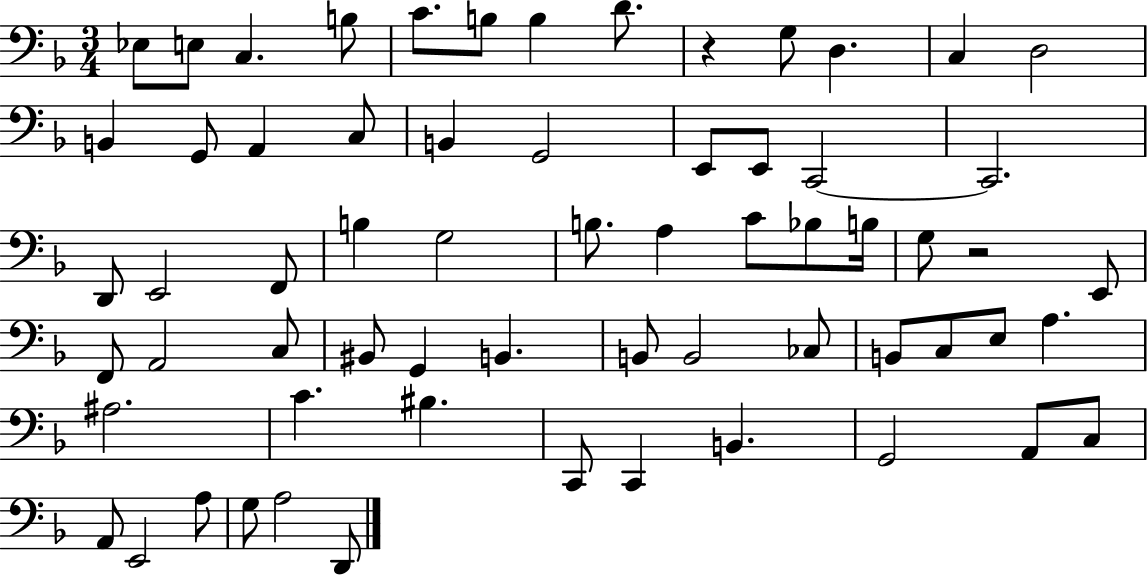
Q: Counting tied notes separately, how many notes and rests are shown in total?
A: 64